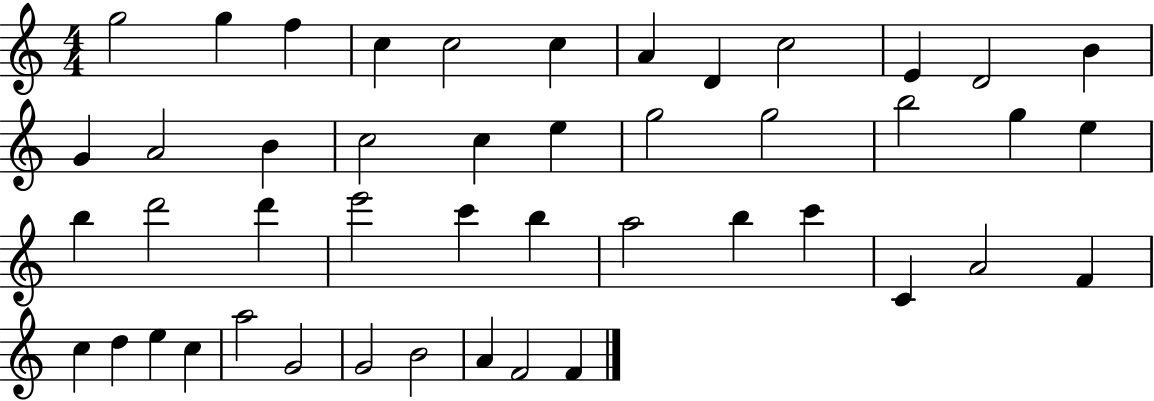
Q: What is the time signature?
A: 4/4